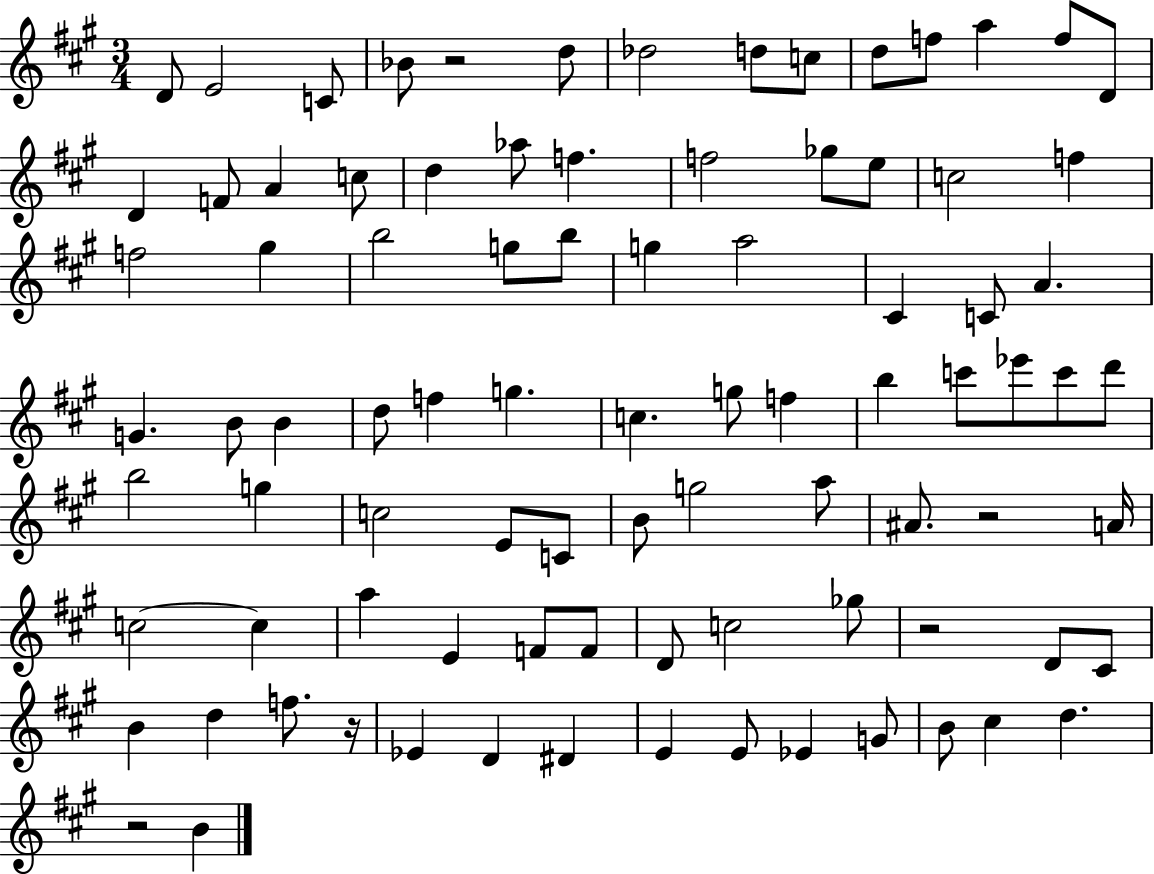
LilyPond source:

{
  \clef treble
  \numericTimeSignature
  \time 3/4
  \key a \major
  d'8 e'2 c'8 | bes'8 r2 d''8 | des''2 d''8 c''8 | d''8 f''8 a''4 f''8 d'8 | \break d'4 f'8 a'4 c''8 | d''4 aes''8 f''4. | f''2 ges''8 e''8 | c''2 f''4 | \break f''2 gis''4 | b''2 g''8 b''8 | g''4 a''2 | cis'4 c'8 a'4. | \break g'4. b'8 b'4 | d''8 f''4 g''4. | c''4. g''8 f''4 | b''4 c'''8 ees'''8 c'''8 d'''8 | \break b''2 g''4 | c''2 e'8 c'8 | b'8 g''2 a''8 | ais'8. r2 a'16 | \break c''2~ c''4 | a''4 e'4 f'8 f'8 | d'8 c''2 ges''8 | r2 d'8 cis'8 | \break b'4 d''4 f''8. r16 | ees'4 d'4 dis'4 | e'4 e'8 ees'4 g'8 | b'8 cis''4 d''4. | \break r2 b'4 | \bar "|."
}